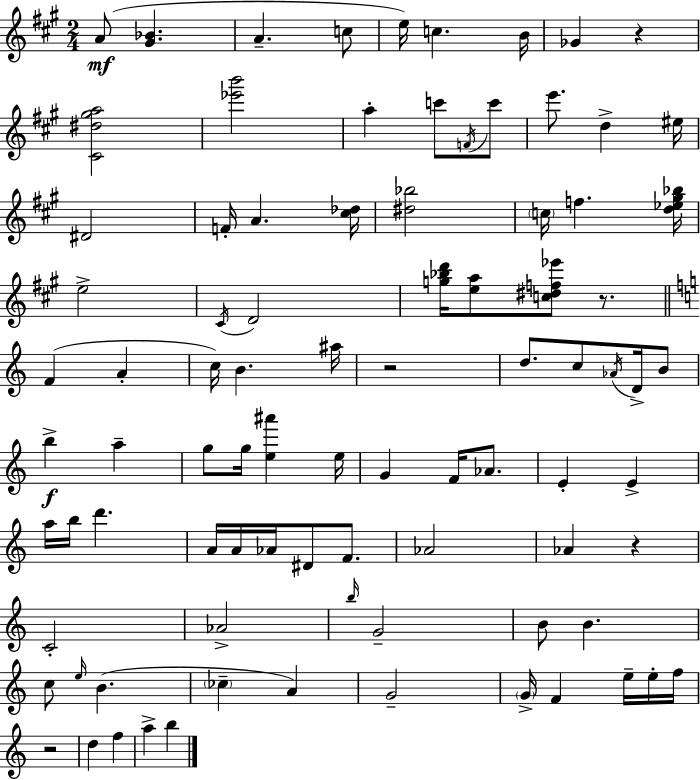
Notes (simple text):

A4/e [G#4,Bb4]/q. A4/q. C5/e E5/s C5/q. B4/s Gb4/q R/q [C#4,D#5,G#5,A5]/h [Eb6,B6]/h A5/q C6/e {F4/s} C6/e E6/e. D5/q E#5/s D#4/h F4/s A4/q. [C#5,Db5]/s [D#5,Bb5]/h C5/s F5/q. [D5,Eb5,G#5,Bb5]/s E5/h {C#4/s} D4/h [G5,Bb5,D6]/s [E5,A5]/e [C5,D#5,F5,Eb6]/e R/e. F4/q A4/q C5/s B4/q. A#5/s R/h D5/e. C5/e {Ab4/s} D4/s B4/e B5/q A5/q G5/e G5/s [E5,A#6]/q E5/s G4/q F4/s Ab4/e. E4/q E4/q A5/s B5/s D6/q. A4/s A4/s Ab4/s D#4/e F4/e. Ab4/h Ab4/q R/q C4/h Ab4/h {B5/s} G4/h B4/e B4/q. C5/e {E5/s} B4/q. Cb5/q A4/q G4/h G4/s F4/q E5/s E5/s F5/s R/h D5/q F5/q A5/q B5/q